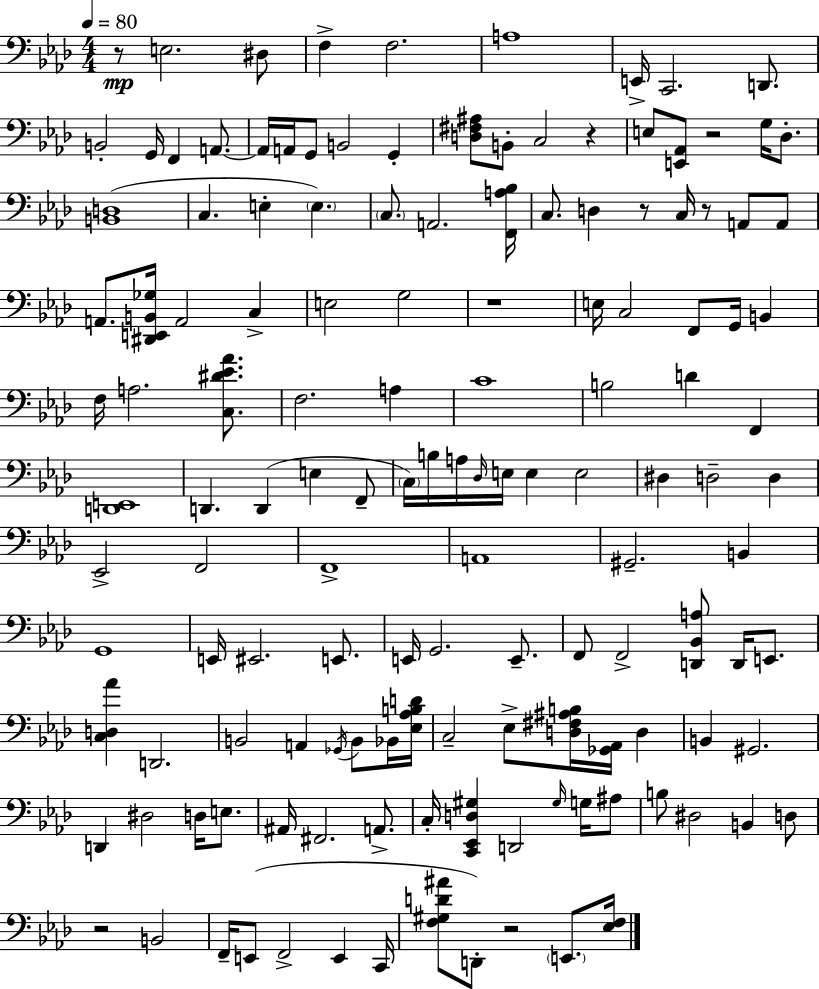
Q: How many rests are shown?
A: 8